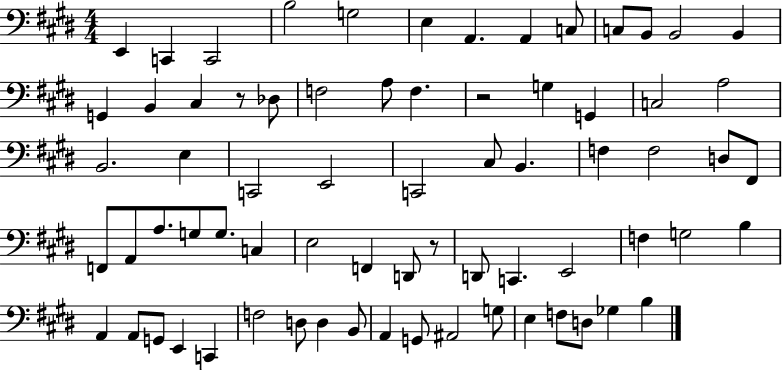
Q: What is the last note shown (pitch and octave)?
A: B3